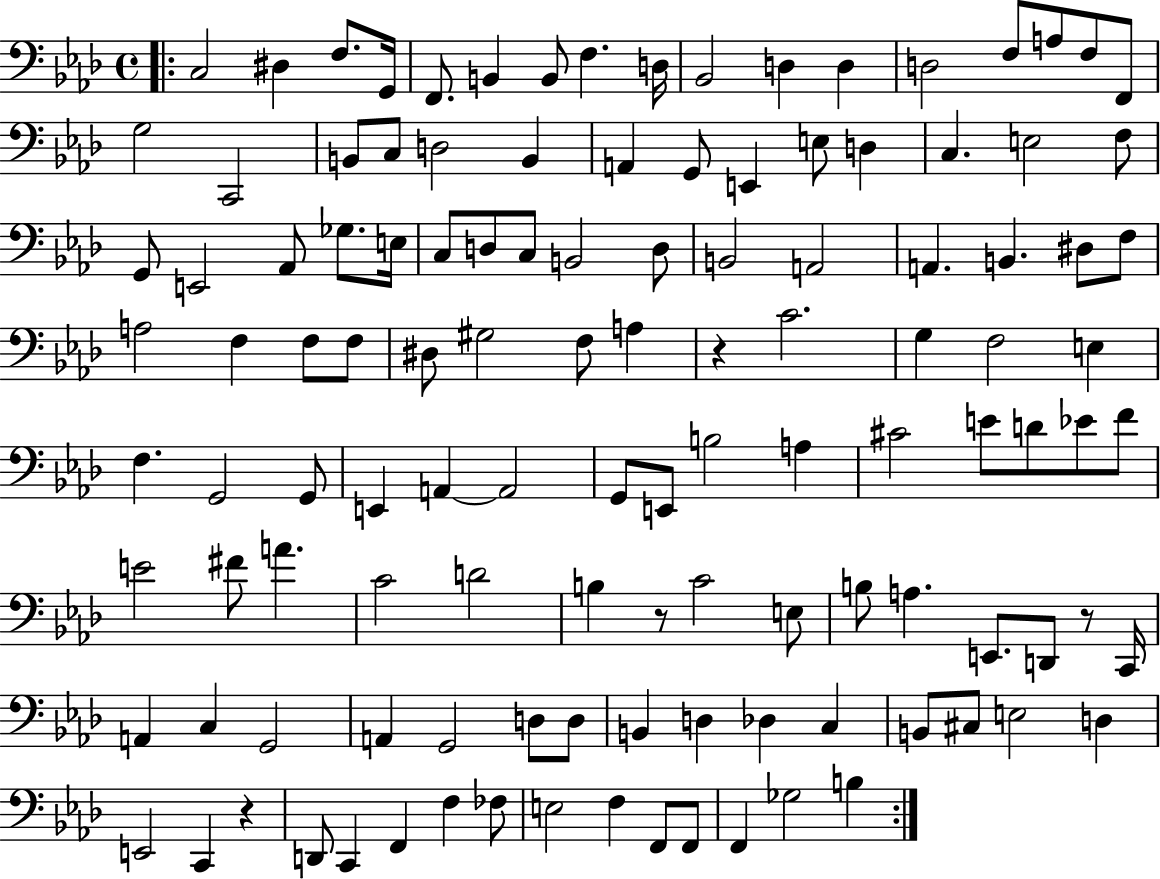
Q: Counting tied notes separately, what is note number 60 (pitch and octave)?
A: F3